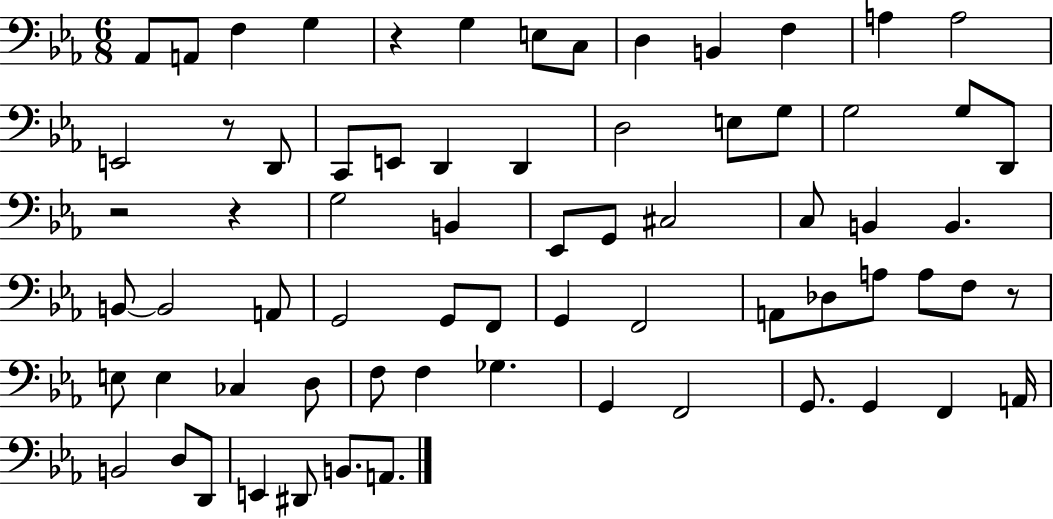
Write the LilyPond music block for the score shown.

{
  \clef bass
  \numericTimeSignature
  \time 6/8
  \key ees \major
  aes,8 a,8 f4 g4 | r4 g4 e8 c8 | d4 b,4 f4 | a4 a2 | \break e,2 r8 d,8 | c,8 e,8 d,4 d,4 | d2 e8 g8 | g2 g8 d,8 | \break r2 r4 | g2 b,4 | ees,8 g,8 cis2 | c8 b,4 b,4. | \break b,8~ b,2 a,8 | g,2 g,8 f,8 | g,4 f,2 | a,8 des8 a8 a8 f8 r8 | \break e8 e4 ces4 d8 | f8 f4 ges4. | g,4 f,2 | g,8. g,4 f,4 a,16 | \break b,2 d8 d,8 | e,4 dis,8 b,8. a,8. | \bar "|."
}